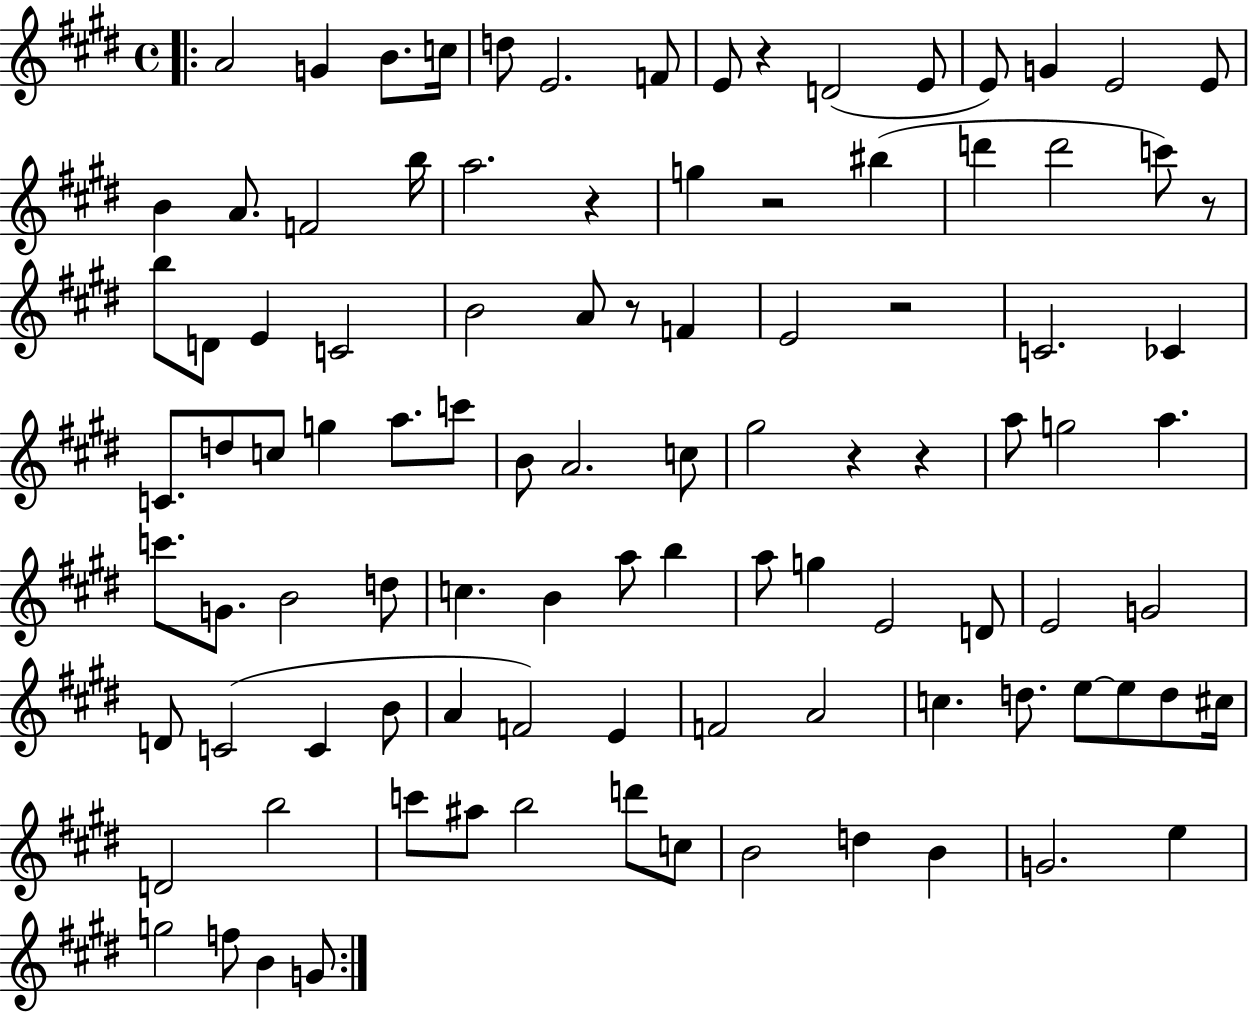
X:1
T:
M:C
L:1/8
K:E
|: A4 =G2 B3/2 =c/2 | =d E6 =F | E z2 (=D4 E | E) =G2 E4 E |
B2 A3/2 =F4 b/2 | a6 z2 | =g2 z4 (^b2 | =d'2 =d'4 =c') z |
b =D E2 =C4 | B4 A z =F2 | E4 z4 | =C6 _C2 |
=C3/2 =d =c =g2 a3/2 =c' | B A6 =c | g4 z2 z2 | a =g4 a3 |
=c'3/2 =G3/2 B4 =d | =c3 B2 a b2 | a =g2 E4 =D | E4 =G4 |
=D (=C4 =C2 B | A2 =F4) E2 | =F4 A4 | =c3 =d3/2 e- e =d ^c/2 |
=D4 b4 | =c' ^a b4 =d' =c | B4 =d2 B2 | =G6 e2 |
=g4 =f B2 =G :|